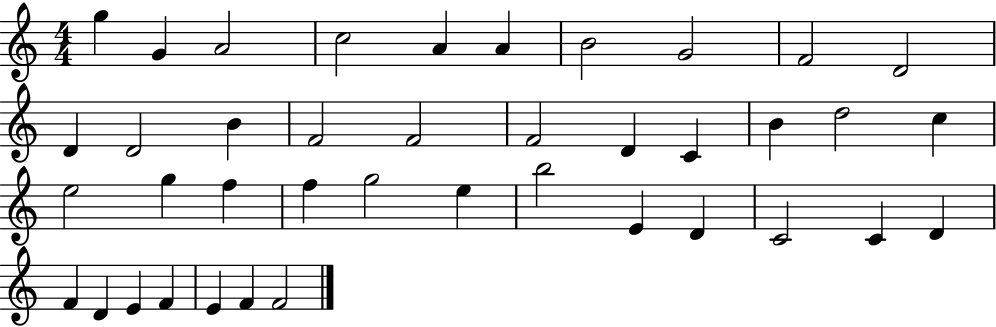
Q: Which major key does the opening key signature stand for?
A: C major